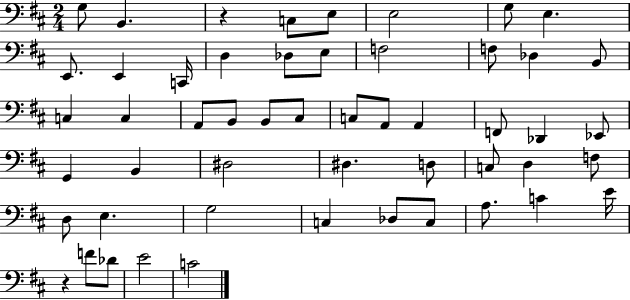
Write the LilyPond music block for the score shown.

{
  \clef bass
  \numericTimeSignature
  \time 2/4
  \key d \major
  g8 b,4. | r4 c8 e8 | e2 | g8 e4. | \break e,8. e,4 c,16 | d4 des8 e8 | f2 | f8 des4 b,8 | \break c4 c4 | a,8 b,8 b,8 cis8 | c8 a,8 a,4 | f,8 des,4 ees,8 | \break g,4 b,4 | dis2 | dis4. d8 | c8 d4 f8 | \break d8 e4. | g2 | c4 des8 c8 | a8. c'4 e'16 | \break r4 f'8 des'8 | e'2 | c'2 | \bar "|."
}